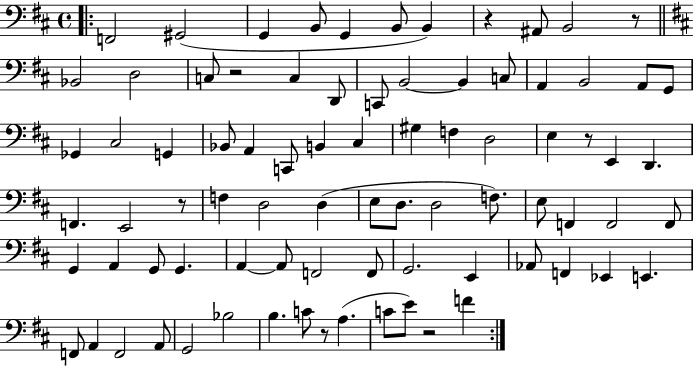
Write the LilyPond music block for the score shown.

{
  \clef bass
  \time 4/4
  \defaultTimeSignature
  \key d \major
  \repeat volta 2 { \bar ".|:" f,2 gis,2( | g,4 b,8 g,4 b,8 b,4) | r4 ais,8 b,2 r8 | \bar "||" \break \key d \major bes,2 d2 | c8 r2 c4 d,8 | c,8 b,2~ b,4 c8 | a,4 b,2 a,8 g,8 | \break ges,4 cis2 g,4 | bes,8 a,4 c,8 b,4 cis4 | gis4 f4 d2 | e4 r8 e,4 d,4. | \break f,4. e,2 r8 | f4 d2 d4( | e8 d8. d2 f8.) | e8 f,4 f,2 f,8 | \break g,4 a,4 g,8 g,4. | a,4~ a,8 f,2 f,8 | g,2. e,4 | aes,8 f,4 ees,4 e,4. | \break f,8 a,4 f,2 a,8 | g,2 bes2 | b4. c'8 r8 a4.( | c'8 e'8) r2 f'4 | \break }
}